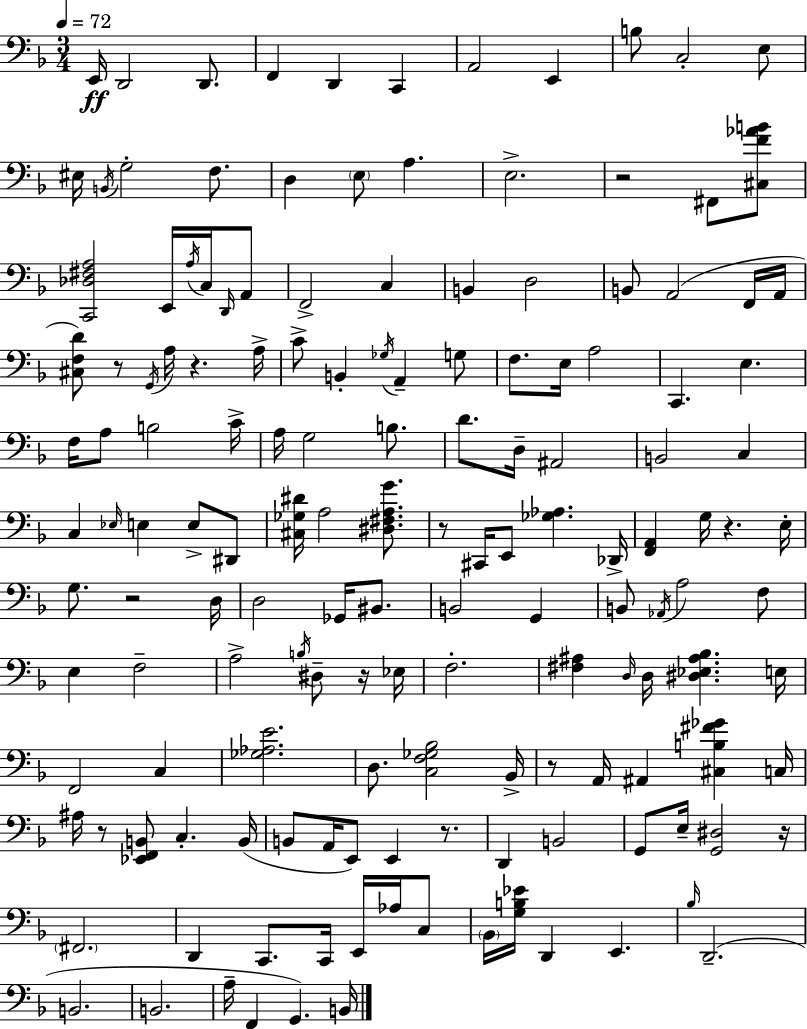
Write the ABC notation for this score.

X:1
T:
M:3/4
L:1/8
Q:1/4=72
K:Dm clef=bass
!ff!E,,/2 D,,4 D,,3/2 | F,,2 D,,2 C,,2 | A,,4 E,,2 | =B, .C,4 E, |
^E,/2 {/=B,,/2} .G,4 F,3/2 | D,2 E, A,3 | !accent!E,6 | z4 ^F,, [^C,=F_A=B] |
[C,,_D,^F,A,]4 E,,/2 {/A,/2} C,/2 {=D,,/2} A,, | !accent!F,,4 C,2 | =B,,2 D,4 | =B,, (A,,4 F,,/2 A,,/2 |
[^C,F,D]) z {/G,,/2} A,/2 z3 !accent!A,/2 | !accent!C .=B,,2 {/_G,/2} !tenuto!A,,2 =G, | F,3/2 E,/2 A,4 | C,,3 E,3 |
F,/2 A, =B,4 !accent!C/2 | A,/2 G,4 =B,3/2 | D3/2 !tenuto!D,/2 ^A,,4 | =B,,4 C,2 |
C,2 {_E,/2} =E,2 !accent!=E, ^D,, | [^C,_G,^D]/2 A,4 [^D,^F,A,=G]3/2 | z ^C,,/2 E,, [_G,_A,]3 !accent!_D,,/2 | [F,,A,,]2 G,/2 z3 .E,/2 |
G,3/2 z4 D,/2 | D,4 _G,,/2 ^B,,3/2 | =B,,4 G,,2 | =B,, {/_A,,/2} =A,4 F, |
E,2 !tenuto!F,4 | !accent!A,4 {/=B,/2} !tenuto!^D, z/2 _E,/2 | .F,6 | [^F,^A,]2 {D,/2} D,/2 [^D,_E,^A,B,]3 =E,/2 |
F,,4 C,2 | [_G,_A,E]6 | D,3/2 [C,F,_G,B,]4 !accent!B,,/2 | z A,,/2 ^A,,2 [^C,=B,^F_G]2 =C,/2 |
^A,/2 z [_E,,F,,=B,,] .C,3 (=B,,/2 | =B,, A,,/2 E,,) E,,2 z3/2 | D,,2 =B,,4 | G,, !tenuto!E,/2 [G,,^D,]4 z/2 |
^F,,6 | D,,2 C,,3/2 C,,/2 E,,/2 _A,/2 C, | B,,/2 [G,=B,_E]/2 D,,2 =E,,3 | {B,/2} (!tenuto!D,,6 |
=B,,6 | =B,,6 | !tenuto!A,/2 F,,2 G,,3) =B,,/2 |]